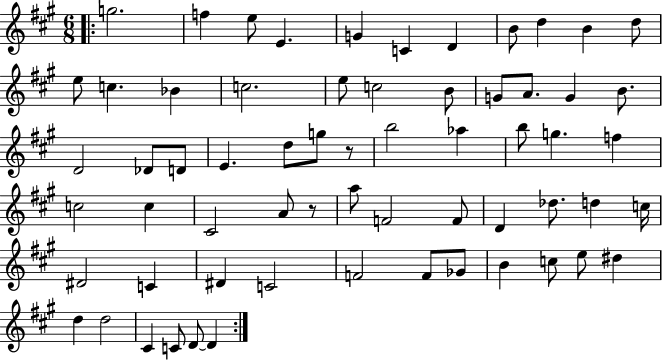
{
  \clef treble
  \numericTimeSignature
  \time 6/8
  \key a \major
  \repeat volta 2 { \bar ".|:" g''2. | f''4 e''8 e'4. | g'4 c'4 d'4 | b'8 d''4 b'4 d''8 | \break e''8 c''4. bes'4 | c''2. | e''8 c''2 b'8 | g'8 a'8. g'4 b'8. | \break d'2 des'8 d'8 | e'4. d''8 g''8 r8 | b''2 aes''4 | b''8 g''4. f''4 | \break c''2 c''4 | cis'2 a'8 r8 | a''8 f'2 f'8 | d'4 des''8. d''4 c''16 | \break dis'2 c'4 | dis'4 c'2 | f'2 f'8 ges'8 | b'4 c''8 e''8 dis''4 | \break d''4 d''2 | cis'4 c'8 d'8~ d'4 | }
}